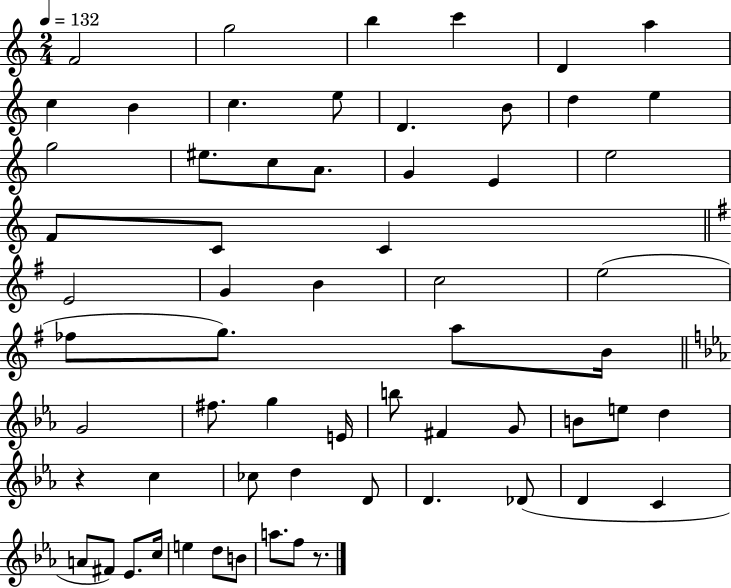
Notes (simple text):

F4/h G5/h B5/q C6/q D4/q A5/q C5/q B4/q C5/q. E5/e D4/q. B4/e D5/q E5/q G5/h E#5/e. C5/e A4/e. G4/q E4/q E5/h F4/e C4/e C4/q E4/h G4/q B4/q C5/h E5/h Fb5/e G5/e. A5/e B4/s G4/h F#5/e. G5/q E4/s B5/e F#4/q G4/e B4/e E5/e D5/q R/q C5/q Cb5/e D5/q D4/e D4/q. Db4/e D4/q C4/q A4/e F#4/e Eb4/e. C5/s E5/q D5/e B4/e A5/e. F5/e R/e.